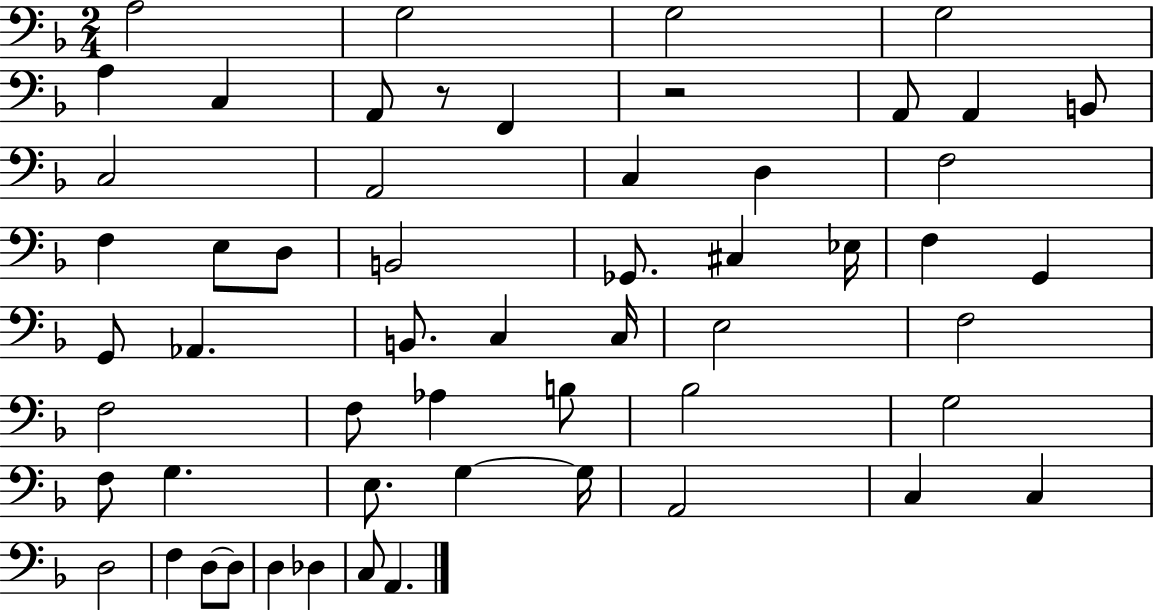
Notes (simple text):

A3/h G3/h G3/h G3/h A3/q C3/q A2/e R/e F2/q R/h A2/e A2/q B2/e C3/h A2/h C3/q D3/q F3/h F3/q E3/e D3/e B2/h Gb2/e. C#3/q Eb3/s F3/q G2/q G2/e Ab2/q. B2/e. C3/q C3/s E3/h F3/h F3/h F3/e Ab3/q B3/e Bb3/h G3/h F3/e G3/q. E3/e. G3/q G3/s A2/h C3/q C3/q D3/h F3/q D3/e D3/e D3/q Db3/q C3/e A2/q.